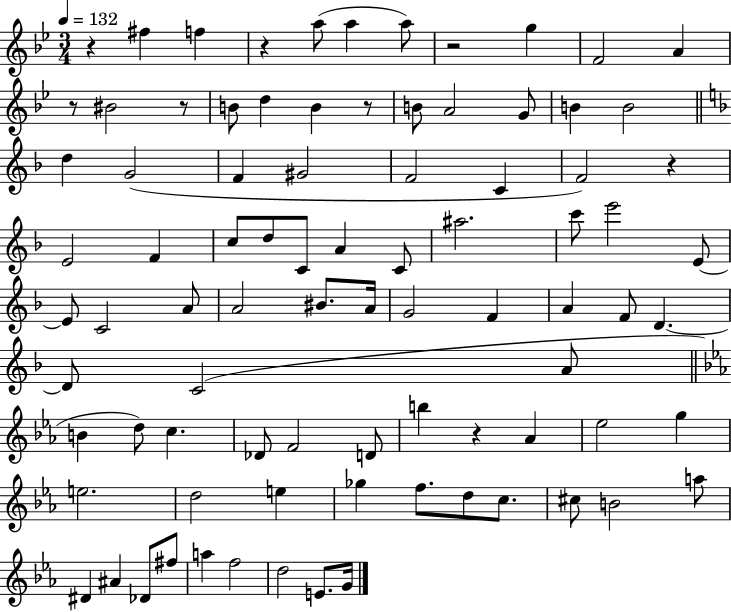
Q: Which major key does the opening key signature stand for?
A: Bb major